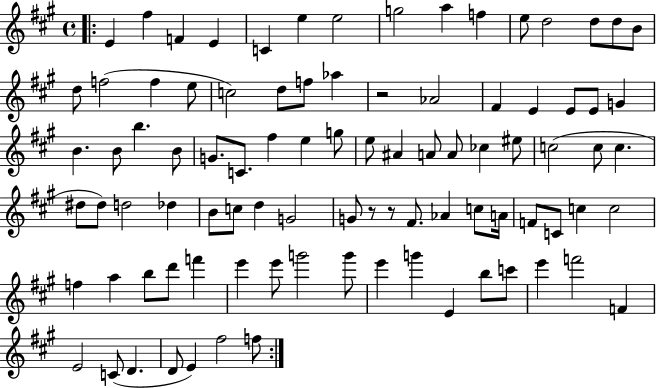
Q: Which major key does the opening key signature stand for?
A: A major